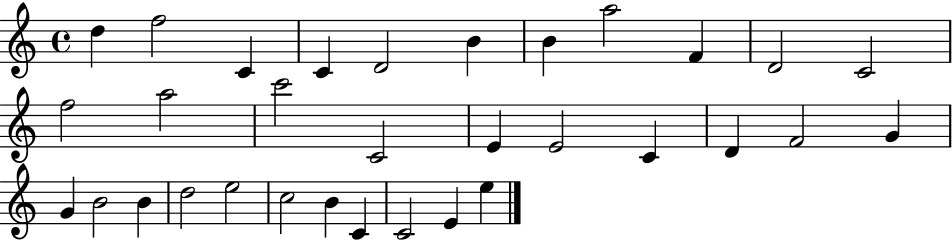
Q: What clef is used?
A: treble